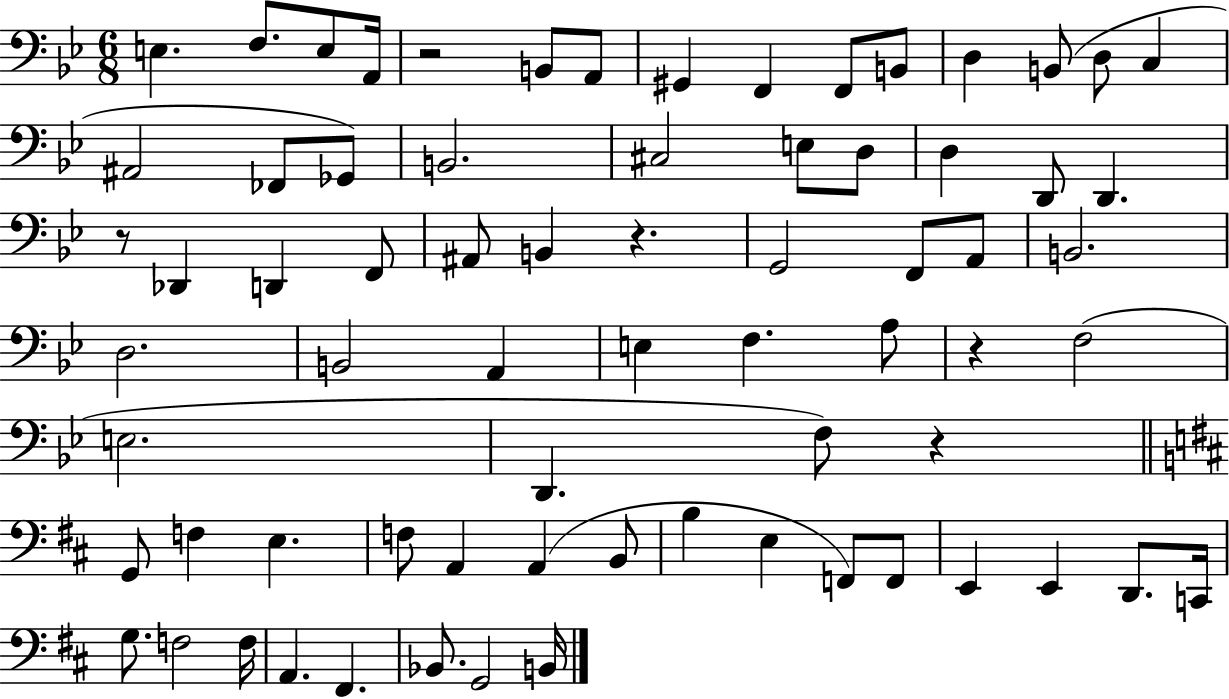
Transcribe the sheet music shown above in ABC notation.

X:1
T:
M:6/8
L:1/8
K:Bb clef=bass
=E,3 F,3/2 =E, A,,/2 | z4 =B,, A,, | ^G,,2 F,,2 F,, =B,, | D,2 (=B,, D, C,2 |
^A,,4 _F,, _G,,) | =B,,6 | ^C,4 =E, D, | D,2 D,, D,,3 |
z _D,,2 =D,,2 F,, | ^A,, =B,,2 z3 | G,,4 F,, A,, | =B,,6 |
D,6 | =B,,4 A,,2 | =E,2 F,3 A, | z2 (F,4 |
=E,6 | D,,3 F,) z2 ||
K:D clef=bass
G,, =F,2 E,3 | =F, A,,2 (A,,2 B,, | B,2 E,2 =F,,) =F,, | E,,2 E,,2 D,,3/2 =C,,/2 |
G,3/2 =F,4 =F,/2 | A,,3 F,,3 | _B,,3/2 G,,4 =B,,/2 |]